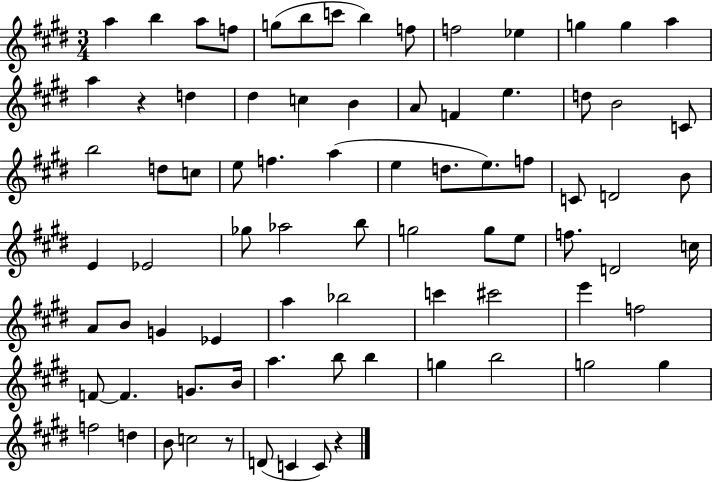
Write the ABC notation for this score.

X:1
T:
M:3/4
L:1/8
K:E
a2 b2 a =f | (=g b =c' b2) =f | =f4 _e2 | =g2 =g2 a2 |
a2 z2 =d2 | d2 =c2 B2 | A =F2 e3 | =d B4 =C |
b4 =d =c | e =f3 (a2 | e2 =d3/2 e3/2) =f | =C =D4 B |
E2 _E4 | _g _a4 b | =g4 =g e | =f3/2 =D4 =c/2 |
A B =G2 _E2 | a2 _b4 | =c'2 ^c'4 | e'2 =f4 |
=F- =F3 =G3/2 B/2 | a3 b b2 | =g2 b4 | =g4 =g2 |
=f4 =d2 | B =c4 z | (=D =C2 =C) z2 |]